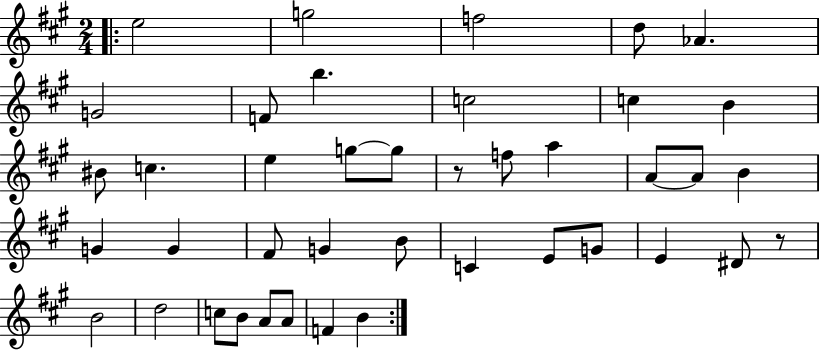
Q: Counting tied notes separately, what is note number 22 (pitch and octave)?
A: G4